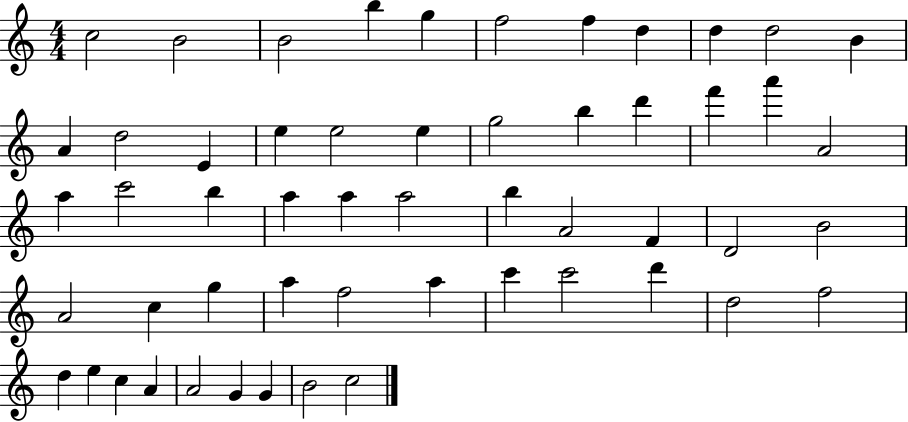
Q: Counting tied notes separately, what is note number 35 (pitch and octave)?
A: A4